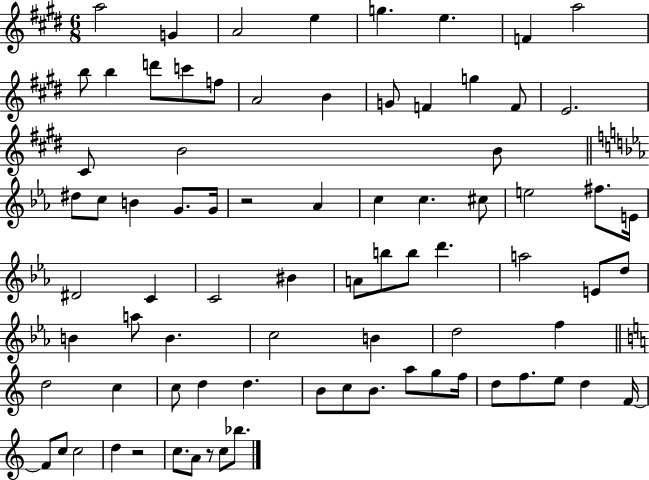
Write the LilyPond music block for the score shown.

{
  \clef treble
  \numericTimeSignature
  \time 6/8
  \key e \major
  a''2 g'4 | a'2 e''4 | g''4. e''4. | f'4 a''2 | \break b''8 b''4 d'''8 c'''8 f''8 | a'2 b'4 | g'8 f'4 g''4 f'8 | e'2. | \break cis'8 b'2 b'8 | \bar "||" \break \key ees \major dis''8 c''8 b'4 g'8. g'16 | r2 aes'4 | c''4 c''4. cis''8 | e''2 fis''8. e'16 | \break dis'2 c'4 | c'2 bis'4 | a'8 b''8 b''8 d'''4. | a''2 e'8 d''8 | \break b'4 a''8 b'4. | c''2 b'4 | d''2 f''4 | \bar "||" \break \key c \major d''2 c''4 | c''8 d''4 d''4. | b'8 c''8 b'8. a''8 g''8 f''16 | d''8 f''8. e''8 d''4 f'16~ | \break f'8 c''8 c''2 | d''4 r2 | c''8. a'8 r8 c''8 bes''8. | \bar "|."
}